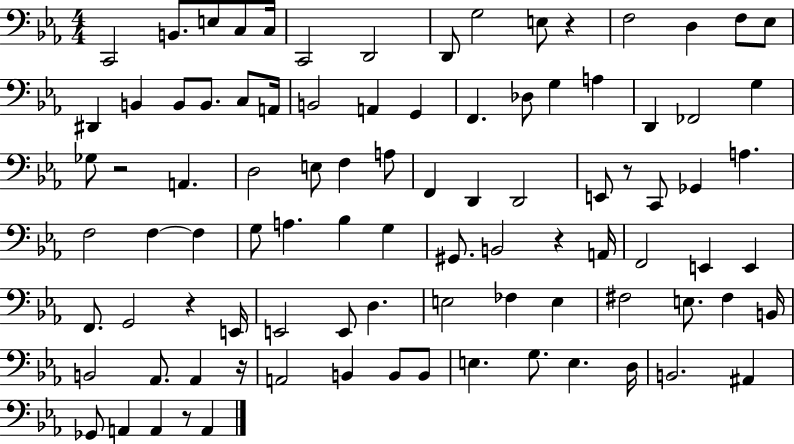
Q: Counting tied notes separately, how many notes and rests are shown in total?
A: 93